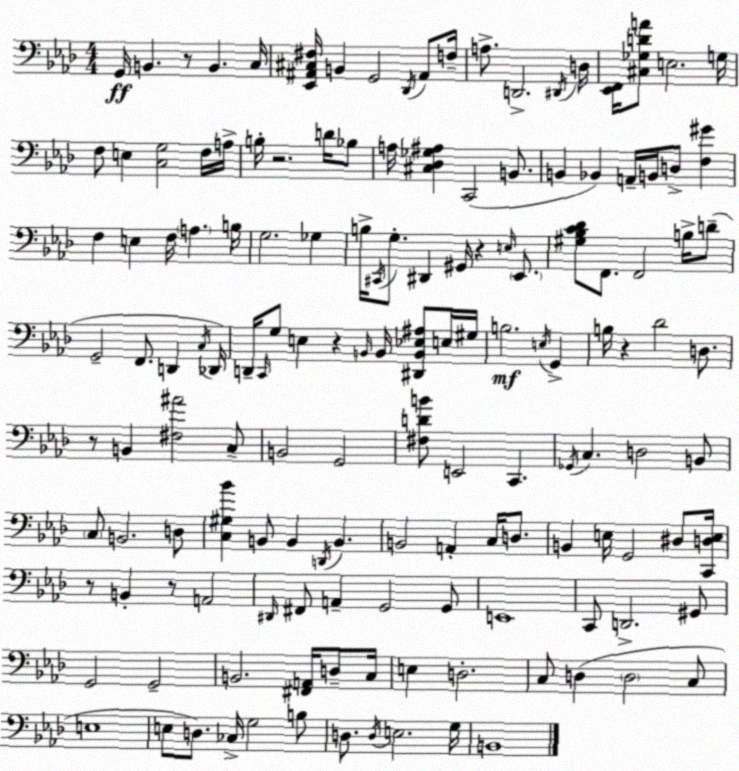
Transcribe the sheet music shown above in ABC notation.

X:1
T:
M:4/4
L:1/8
K:Fm clef=bass
!ff!G,,/2 =B,,3 z =B,,3 C,/2 | [E,,^A,,^C,^F,]/2 =B,,2 G,,4 {/D,,/2} ^A,, !tenuto!=F,/2 | !accent!=A,3/2 !accent!=D,,6 {/^D,,/2} =D,/2 | [E,,F,,]/2 [^C,_G,=D=A] =E,6 =G,/2 |
F, =E,2 [C,G,]4 F,/2 !accent!=A,/2 | .=B,/2 z6 =D/2 _B, | =A,/2 [^C,D,_G,^A,]2 (=C,,4 =B,,3/2 | =B,,2 _B,,2) !tenuto!=A,,/2 =B,,/2 !accent!=D, [F,^G]2 |
F,2 =E,2 F,/2 =A,3 =B,/2 | G,6 _G,2 | !accent!=B,/2 {/^C,,/2} .G,3/2 ^D,,2 ^G,,/2 z2 {=E,/2} _E,,3/2 | [^G,B,CD] F,,3/2 F,,4 !accent!=B,/2 (!tenuto!=D |
!tenuto!G,,4 F,,3/2 =D,,2 {/C,/2} _D,,/2) | !tenuto!=D,,/2 {C,,/2} G, =E,2 z2 {=B,,/2} =B,,/2 [^D,,=B,,_E,^A,] =E,/2 ^G,/2 | !mf!=B,6 {/=E,/2} !accent!G,,2 | =B,/2 z2 D4 =D,3/2 |
z =B,,2 [^F,^A]4 !tenuto!C, | =B,,4 G,,4 | [^F,=D=B] =E,,4 C,,3 | {/_G,,/2} C,3 =D,4 =B,, |
C, =B,,6 =D, | [C,^G,B]2 =B,, =B,,2 {/=D,,/2} =B,,3 | =B,,4 .=A,,2 C,/2 =D,3/2 | =B,,2 =E,/2 G,,4 ^D, [C,,=D,=E,]/2 |
z .=B,,2 z =A,,4 | {^D,,/2} ^F,, !tenuto!=A,,2 G,,4 G,, | =E,,8 | C,, !accent!=D,,6 ^G,, |
G,,4 !tenuto!G,,4 | =B,,6 [^F,,=A,,]/2 !tenuto!=D, C,/2 | =E,2 .=D,6 | C, (=D,2 =D,4 C, |
=E,8 | =E, =D,3/2) !accent!_C,/2 G,4 =B, | =D,3/2 {/=D,/2} =E,6 G,/2 | =B,,8 |]